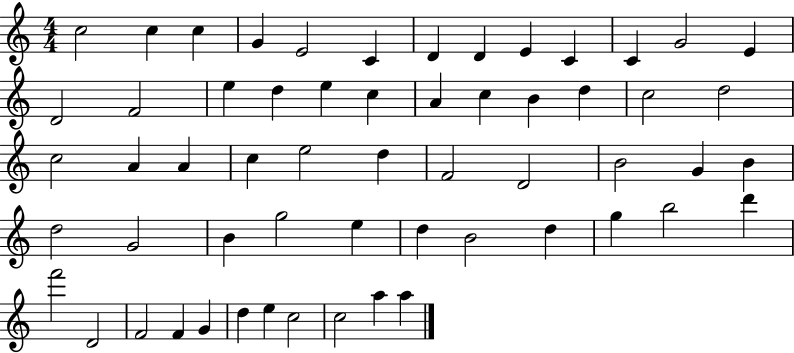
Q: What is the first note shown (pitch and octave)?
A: C5